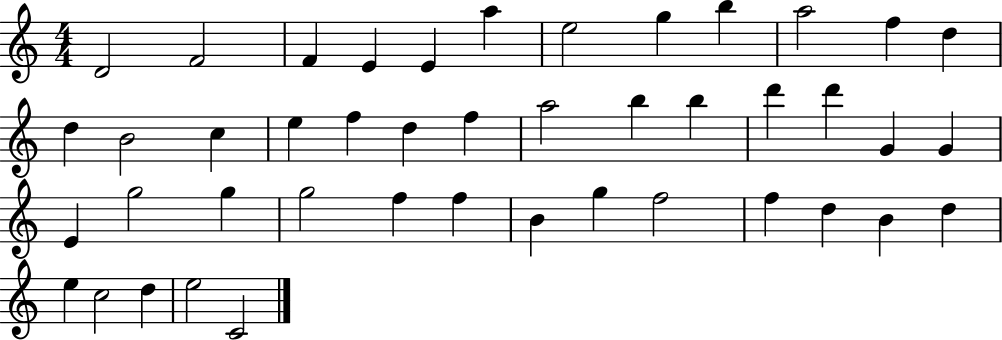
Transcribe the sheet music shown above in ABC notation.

X:1
T:
M:4/4
L:1/8
K:C
D4 F4 | F2 E2 E2 a2 | e4 g2 b2 | a4 f2 d2 |
d2 B4 c2 | e2 f2 d2 f2 | a4 b2 b2 | d'2 d'2 G2 G2 |
E2 g4 g2 | g4 f2 f2 | B2 g2 f4 | f2 d2 B2 d2 |
e2 c4 d2 | e4 C4 |]